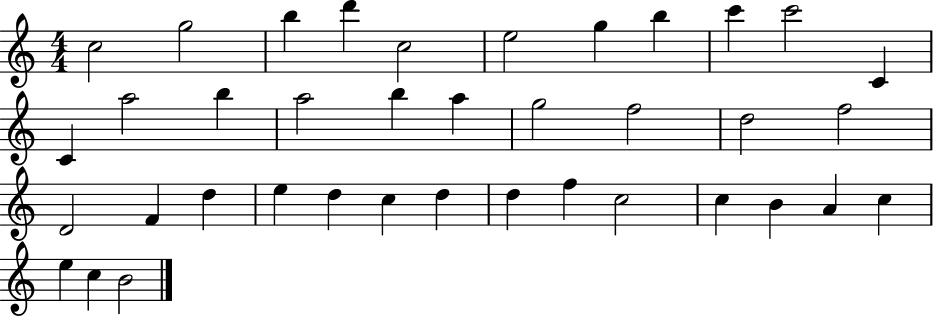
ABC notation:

X:1
T:
M:4/4
L:1/8
K:C
c4 g4 | b2 d'2 c4 | e4 g2 b2 | c'2 c'4 C2 |
C2 a4 b2 | a4 b2 a2 | g4 f4 | d4 f4 |
D4 F2 d2 | e2 d2 c2 d2 | d2 f2 c4 | c2 B2 A2 c2 |
e2 c2 B4 |]